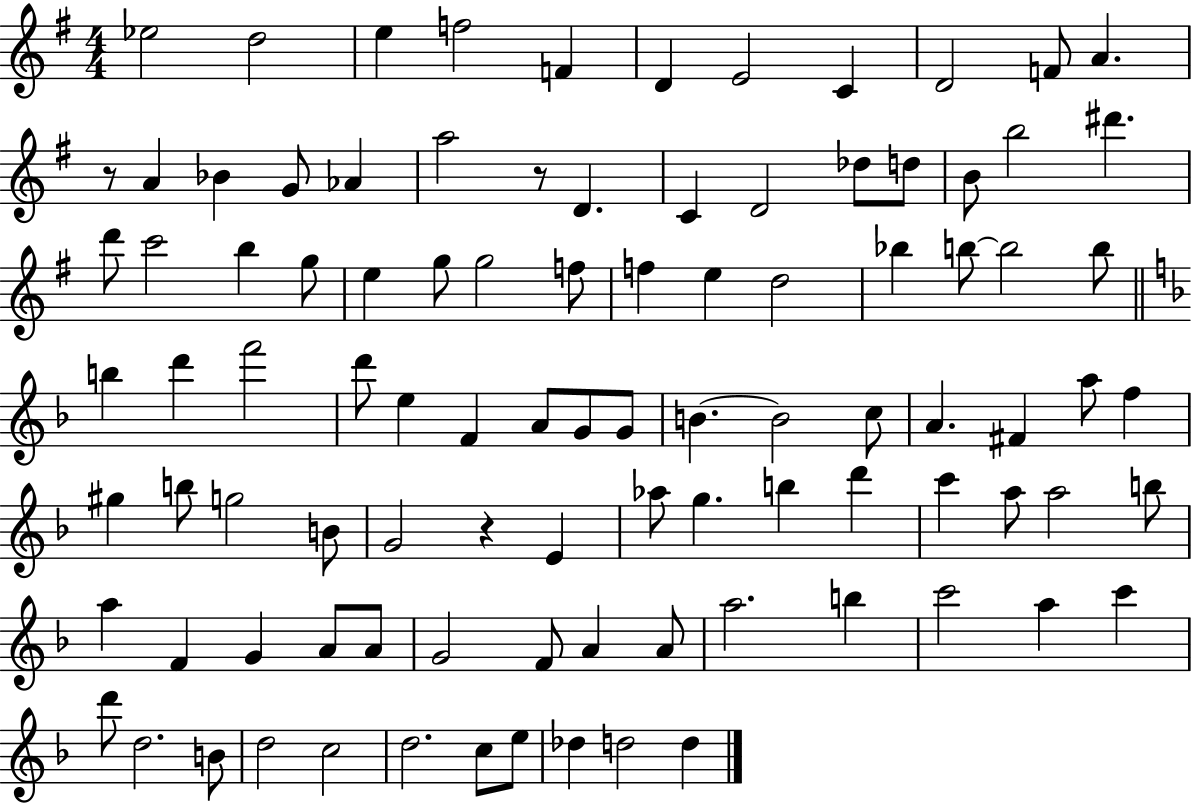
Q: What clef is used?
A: treble